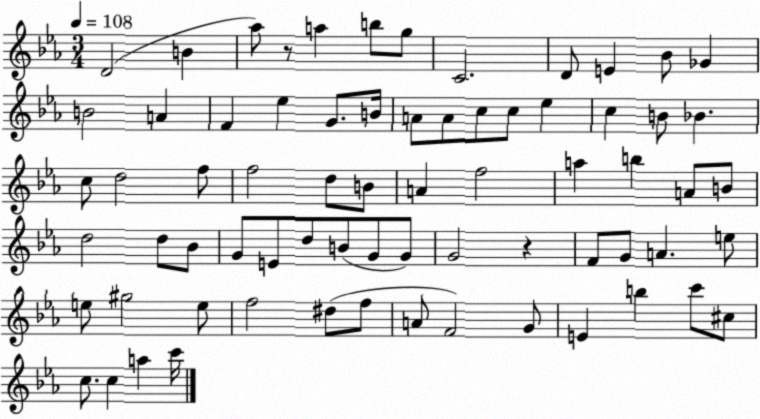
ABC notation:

X:1
T:
M:3/4
L:1/8
Q:1/4=108
K:Eb
(D4 =B2 | a) z =a2 =b g | C6 | D =E2 B _G2 |
=B4 =A2 | F2 e2 G3/2 =B/2 | =A =A c c e2 | c2 =B _B3 |
c d4 f | f4 d =B | =A2 f4 | =a2 =b2 =A =B |
d4 d B | G =E d (=B G G) | G4 z2 | F G =A3 =e |
=e ^g4 =e | f4 (^d f | =A F4) G | =E2 =b2 c' ^c |
c3/2 c2 =a2 c'/2 |]